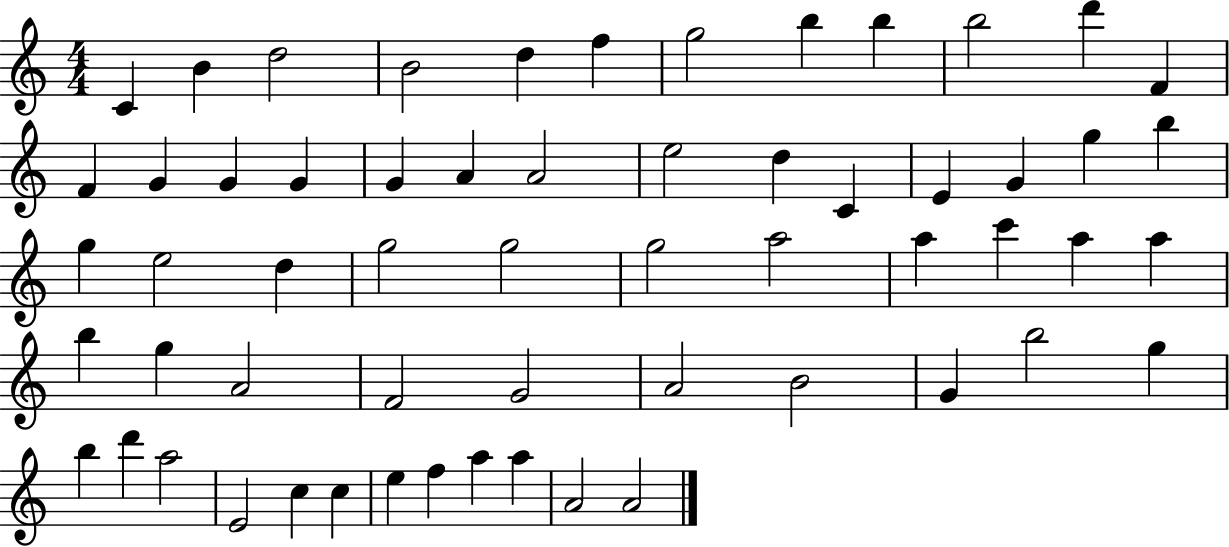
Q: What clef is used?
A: treble